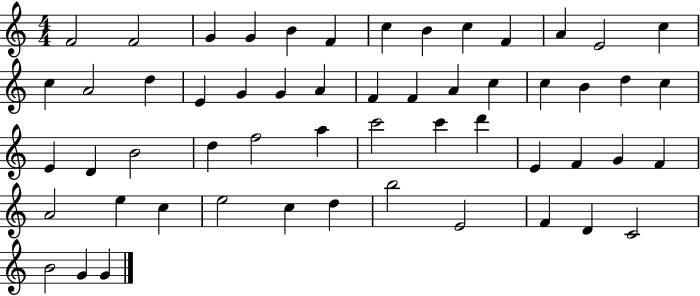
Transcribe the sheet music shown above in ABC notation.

X:1
T:
M:4/4
L:1/8
K:C
F4 F4 | G2 G2 B2 F2 | c2 B2 c2 F2 | A2 E4 c2 |
c2 A4 d2 | E2 G2 G2 A2 | F2 F2 A2 c2 | c2 B2 d2 c2 |
E2 D2 B4 | d2 f4 a2 | c'4 c'2 d'2 | E2 F2 G2 F2 |
A4 e2 c2 | e4 c2 d2 | b4 E4 | F2 D2 C4 |
B4 G2 G2 |]